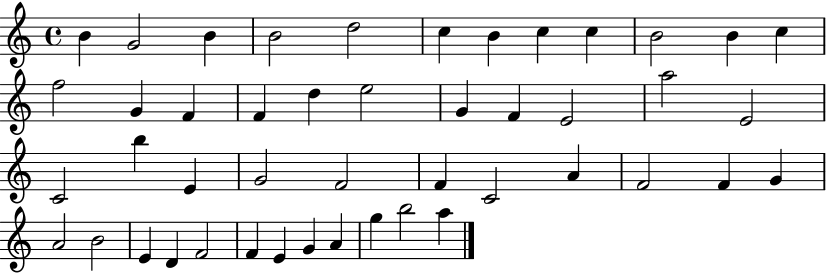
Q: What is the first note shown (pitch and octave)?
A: B4